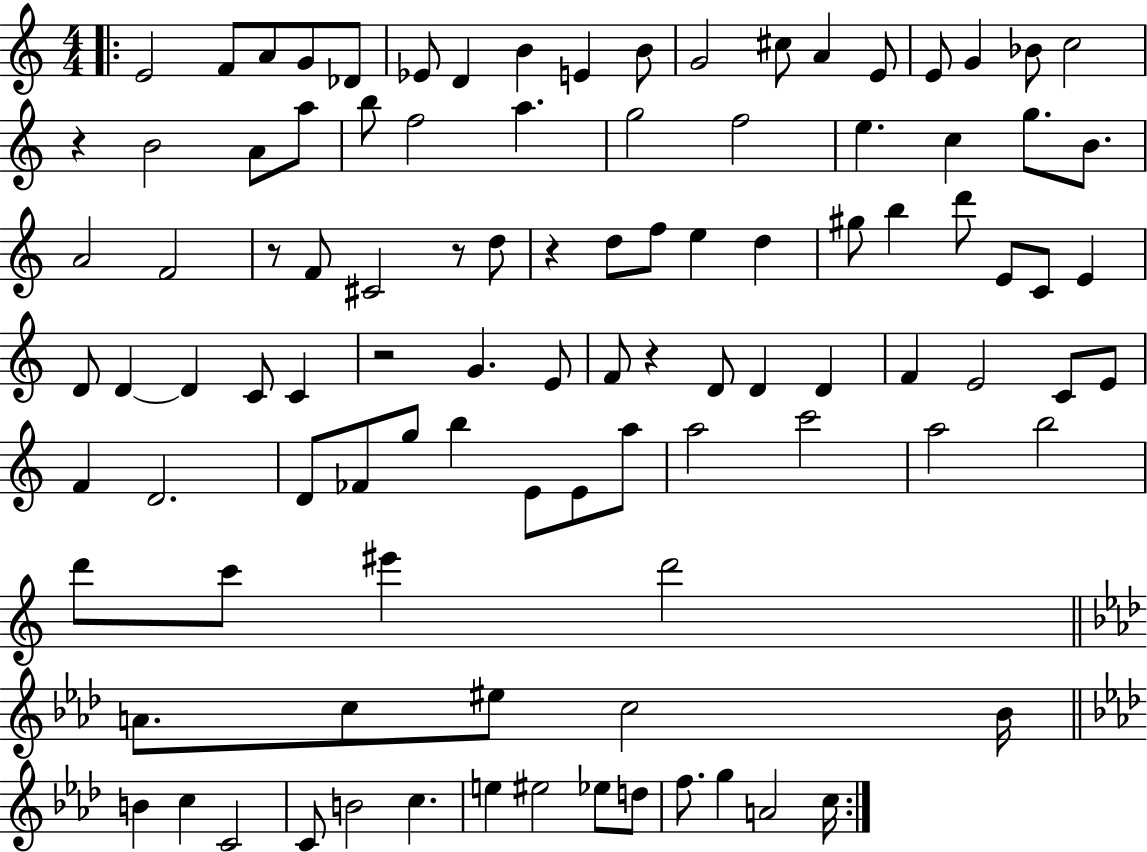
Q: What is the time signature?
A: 4/4